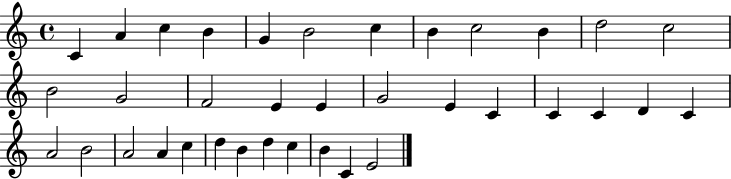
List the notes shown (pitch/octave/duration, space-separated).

C4/q A4/q C5/q B4/q G4/q B4/h C5/q B4/q C5/h B4/q D5/h C5/h B4/h G4/h F4/h E4/q E4/q G4/h E4/q C4/q C4/q C4/q D4/q C4/q A4/h B4/h A4/h A4/q C5/q D5/q B4/q D5/q C5/q B4/q C4/q E4/h